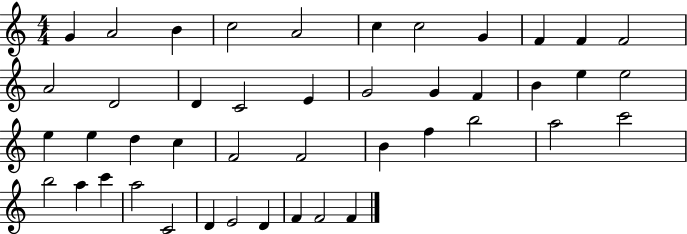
G4/q A4/h B4/q C5/h A4/h C5/q C5/h G4/q F4/q F4/q F4/h A4/h D4/h D4/q C4/h E4/q G4/h G4/q F4/q B4/q E5/q E5/h E5/q E5/q D5/q C5/q F4/h F4/h B4/q F5/q B5/h A5/h C6/h B5/h A5/q C6/q A5/h C4/h D4/q E4/h D4/q F4/q F4/h F4/q